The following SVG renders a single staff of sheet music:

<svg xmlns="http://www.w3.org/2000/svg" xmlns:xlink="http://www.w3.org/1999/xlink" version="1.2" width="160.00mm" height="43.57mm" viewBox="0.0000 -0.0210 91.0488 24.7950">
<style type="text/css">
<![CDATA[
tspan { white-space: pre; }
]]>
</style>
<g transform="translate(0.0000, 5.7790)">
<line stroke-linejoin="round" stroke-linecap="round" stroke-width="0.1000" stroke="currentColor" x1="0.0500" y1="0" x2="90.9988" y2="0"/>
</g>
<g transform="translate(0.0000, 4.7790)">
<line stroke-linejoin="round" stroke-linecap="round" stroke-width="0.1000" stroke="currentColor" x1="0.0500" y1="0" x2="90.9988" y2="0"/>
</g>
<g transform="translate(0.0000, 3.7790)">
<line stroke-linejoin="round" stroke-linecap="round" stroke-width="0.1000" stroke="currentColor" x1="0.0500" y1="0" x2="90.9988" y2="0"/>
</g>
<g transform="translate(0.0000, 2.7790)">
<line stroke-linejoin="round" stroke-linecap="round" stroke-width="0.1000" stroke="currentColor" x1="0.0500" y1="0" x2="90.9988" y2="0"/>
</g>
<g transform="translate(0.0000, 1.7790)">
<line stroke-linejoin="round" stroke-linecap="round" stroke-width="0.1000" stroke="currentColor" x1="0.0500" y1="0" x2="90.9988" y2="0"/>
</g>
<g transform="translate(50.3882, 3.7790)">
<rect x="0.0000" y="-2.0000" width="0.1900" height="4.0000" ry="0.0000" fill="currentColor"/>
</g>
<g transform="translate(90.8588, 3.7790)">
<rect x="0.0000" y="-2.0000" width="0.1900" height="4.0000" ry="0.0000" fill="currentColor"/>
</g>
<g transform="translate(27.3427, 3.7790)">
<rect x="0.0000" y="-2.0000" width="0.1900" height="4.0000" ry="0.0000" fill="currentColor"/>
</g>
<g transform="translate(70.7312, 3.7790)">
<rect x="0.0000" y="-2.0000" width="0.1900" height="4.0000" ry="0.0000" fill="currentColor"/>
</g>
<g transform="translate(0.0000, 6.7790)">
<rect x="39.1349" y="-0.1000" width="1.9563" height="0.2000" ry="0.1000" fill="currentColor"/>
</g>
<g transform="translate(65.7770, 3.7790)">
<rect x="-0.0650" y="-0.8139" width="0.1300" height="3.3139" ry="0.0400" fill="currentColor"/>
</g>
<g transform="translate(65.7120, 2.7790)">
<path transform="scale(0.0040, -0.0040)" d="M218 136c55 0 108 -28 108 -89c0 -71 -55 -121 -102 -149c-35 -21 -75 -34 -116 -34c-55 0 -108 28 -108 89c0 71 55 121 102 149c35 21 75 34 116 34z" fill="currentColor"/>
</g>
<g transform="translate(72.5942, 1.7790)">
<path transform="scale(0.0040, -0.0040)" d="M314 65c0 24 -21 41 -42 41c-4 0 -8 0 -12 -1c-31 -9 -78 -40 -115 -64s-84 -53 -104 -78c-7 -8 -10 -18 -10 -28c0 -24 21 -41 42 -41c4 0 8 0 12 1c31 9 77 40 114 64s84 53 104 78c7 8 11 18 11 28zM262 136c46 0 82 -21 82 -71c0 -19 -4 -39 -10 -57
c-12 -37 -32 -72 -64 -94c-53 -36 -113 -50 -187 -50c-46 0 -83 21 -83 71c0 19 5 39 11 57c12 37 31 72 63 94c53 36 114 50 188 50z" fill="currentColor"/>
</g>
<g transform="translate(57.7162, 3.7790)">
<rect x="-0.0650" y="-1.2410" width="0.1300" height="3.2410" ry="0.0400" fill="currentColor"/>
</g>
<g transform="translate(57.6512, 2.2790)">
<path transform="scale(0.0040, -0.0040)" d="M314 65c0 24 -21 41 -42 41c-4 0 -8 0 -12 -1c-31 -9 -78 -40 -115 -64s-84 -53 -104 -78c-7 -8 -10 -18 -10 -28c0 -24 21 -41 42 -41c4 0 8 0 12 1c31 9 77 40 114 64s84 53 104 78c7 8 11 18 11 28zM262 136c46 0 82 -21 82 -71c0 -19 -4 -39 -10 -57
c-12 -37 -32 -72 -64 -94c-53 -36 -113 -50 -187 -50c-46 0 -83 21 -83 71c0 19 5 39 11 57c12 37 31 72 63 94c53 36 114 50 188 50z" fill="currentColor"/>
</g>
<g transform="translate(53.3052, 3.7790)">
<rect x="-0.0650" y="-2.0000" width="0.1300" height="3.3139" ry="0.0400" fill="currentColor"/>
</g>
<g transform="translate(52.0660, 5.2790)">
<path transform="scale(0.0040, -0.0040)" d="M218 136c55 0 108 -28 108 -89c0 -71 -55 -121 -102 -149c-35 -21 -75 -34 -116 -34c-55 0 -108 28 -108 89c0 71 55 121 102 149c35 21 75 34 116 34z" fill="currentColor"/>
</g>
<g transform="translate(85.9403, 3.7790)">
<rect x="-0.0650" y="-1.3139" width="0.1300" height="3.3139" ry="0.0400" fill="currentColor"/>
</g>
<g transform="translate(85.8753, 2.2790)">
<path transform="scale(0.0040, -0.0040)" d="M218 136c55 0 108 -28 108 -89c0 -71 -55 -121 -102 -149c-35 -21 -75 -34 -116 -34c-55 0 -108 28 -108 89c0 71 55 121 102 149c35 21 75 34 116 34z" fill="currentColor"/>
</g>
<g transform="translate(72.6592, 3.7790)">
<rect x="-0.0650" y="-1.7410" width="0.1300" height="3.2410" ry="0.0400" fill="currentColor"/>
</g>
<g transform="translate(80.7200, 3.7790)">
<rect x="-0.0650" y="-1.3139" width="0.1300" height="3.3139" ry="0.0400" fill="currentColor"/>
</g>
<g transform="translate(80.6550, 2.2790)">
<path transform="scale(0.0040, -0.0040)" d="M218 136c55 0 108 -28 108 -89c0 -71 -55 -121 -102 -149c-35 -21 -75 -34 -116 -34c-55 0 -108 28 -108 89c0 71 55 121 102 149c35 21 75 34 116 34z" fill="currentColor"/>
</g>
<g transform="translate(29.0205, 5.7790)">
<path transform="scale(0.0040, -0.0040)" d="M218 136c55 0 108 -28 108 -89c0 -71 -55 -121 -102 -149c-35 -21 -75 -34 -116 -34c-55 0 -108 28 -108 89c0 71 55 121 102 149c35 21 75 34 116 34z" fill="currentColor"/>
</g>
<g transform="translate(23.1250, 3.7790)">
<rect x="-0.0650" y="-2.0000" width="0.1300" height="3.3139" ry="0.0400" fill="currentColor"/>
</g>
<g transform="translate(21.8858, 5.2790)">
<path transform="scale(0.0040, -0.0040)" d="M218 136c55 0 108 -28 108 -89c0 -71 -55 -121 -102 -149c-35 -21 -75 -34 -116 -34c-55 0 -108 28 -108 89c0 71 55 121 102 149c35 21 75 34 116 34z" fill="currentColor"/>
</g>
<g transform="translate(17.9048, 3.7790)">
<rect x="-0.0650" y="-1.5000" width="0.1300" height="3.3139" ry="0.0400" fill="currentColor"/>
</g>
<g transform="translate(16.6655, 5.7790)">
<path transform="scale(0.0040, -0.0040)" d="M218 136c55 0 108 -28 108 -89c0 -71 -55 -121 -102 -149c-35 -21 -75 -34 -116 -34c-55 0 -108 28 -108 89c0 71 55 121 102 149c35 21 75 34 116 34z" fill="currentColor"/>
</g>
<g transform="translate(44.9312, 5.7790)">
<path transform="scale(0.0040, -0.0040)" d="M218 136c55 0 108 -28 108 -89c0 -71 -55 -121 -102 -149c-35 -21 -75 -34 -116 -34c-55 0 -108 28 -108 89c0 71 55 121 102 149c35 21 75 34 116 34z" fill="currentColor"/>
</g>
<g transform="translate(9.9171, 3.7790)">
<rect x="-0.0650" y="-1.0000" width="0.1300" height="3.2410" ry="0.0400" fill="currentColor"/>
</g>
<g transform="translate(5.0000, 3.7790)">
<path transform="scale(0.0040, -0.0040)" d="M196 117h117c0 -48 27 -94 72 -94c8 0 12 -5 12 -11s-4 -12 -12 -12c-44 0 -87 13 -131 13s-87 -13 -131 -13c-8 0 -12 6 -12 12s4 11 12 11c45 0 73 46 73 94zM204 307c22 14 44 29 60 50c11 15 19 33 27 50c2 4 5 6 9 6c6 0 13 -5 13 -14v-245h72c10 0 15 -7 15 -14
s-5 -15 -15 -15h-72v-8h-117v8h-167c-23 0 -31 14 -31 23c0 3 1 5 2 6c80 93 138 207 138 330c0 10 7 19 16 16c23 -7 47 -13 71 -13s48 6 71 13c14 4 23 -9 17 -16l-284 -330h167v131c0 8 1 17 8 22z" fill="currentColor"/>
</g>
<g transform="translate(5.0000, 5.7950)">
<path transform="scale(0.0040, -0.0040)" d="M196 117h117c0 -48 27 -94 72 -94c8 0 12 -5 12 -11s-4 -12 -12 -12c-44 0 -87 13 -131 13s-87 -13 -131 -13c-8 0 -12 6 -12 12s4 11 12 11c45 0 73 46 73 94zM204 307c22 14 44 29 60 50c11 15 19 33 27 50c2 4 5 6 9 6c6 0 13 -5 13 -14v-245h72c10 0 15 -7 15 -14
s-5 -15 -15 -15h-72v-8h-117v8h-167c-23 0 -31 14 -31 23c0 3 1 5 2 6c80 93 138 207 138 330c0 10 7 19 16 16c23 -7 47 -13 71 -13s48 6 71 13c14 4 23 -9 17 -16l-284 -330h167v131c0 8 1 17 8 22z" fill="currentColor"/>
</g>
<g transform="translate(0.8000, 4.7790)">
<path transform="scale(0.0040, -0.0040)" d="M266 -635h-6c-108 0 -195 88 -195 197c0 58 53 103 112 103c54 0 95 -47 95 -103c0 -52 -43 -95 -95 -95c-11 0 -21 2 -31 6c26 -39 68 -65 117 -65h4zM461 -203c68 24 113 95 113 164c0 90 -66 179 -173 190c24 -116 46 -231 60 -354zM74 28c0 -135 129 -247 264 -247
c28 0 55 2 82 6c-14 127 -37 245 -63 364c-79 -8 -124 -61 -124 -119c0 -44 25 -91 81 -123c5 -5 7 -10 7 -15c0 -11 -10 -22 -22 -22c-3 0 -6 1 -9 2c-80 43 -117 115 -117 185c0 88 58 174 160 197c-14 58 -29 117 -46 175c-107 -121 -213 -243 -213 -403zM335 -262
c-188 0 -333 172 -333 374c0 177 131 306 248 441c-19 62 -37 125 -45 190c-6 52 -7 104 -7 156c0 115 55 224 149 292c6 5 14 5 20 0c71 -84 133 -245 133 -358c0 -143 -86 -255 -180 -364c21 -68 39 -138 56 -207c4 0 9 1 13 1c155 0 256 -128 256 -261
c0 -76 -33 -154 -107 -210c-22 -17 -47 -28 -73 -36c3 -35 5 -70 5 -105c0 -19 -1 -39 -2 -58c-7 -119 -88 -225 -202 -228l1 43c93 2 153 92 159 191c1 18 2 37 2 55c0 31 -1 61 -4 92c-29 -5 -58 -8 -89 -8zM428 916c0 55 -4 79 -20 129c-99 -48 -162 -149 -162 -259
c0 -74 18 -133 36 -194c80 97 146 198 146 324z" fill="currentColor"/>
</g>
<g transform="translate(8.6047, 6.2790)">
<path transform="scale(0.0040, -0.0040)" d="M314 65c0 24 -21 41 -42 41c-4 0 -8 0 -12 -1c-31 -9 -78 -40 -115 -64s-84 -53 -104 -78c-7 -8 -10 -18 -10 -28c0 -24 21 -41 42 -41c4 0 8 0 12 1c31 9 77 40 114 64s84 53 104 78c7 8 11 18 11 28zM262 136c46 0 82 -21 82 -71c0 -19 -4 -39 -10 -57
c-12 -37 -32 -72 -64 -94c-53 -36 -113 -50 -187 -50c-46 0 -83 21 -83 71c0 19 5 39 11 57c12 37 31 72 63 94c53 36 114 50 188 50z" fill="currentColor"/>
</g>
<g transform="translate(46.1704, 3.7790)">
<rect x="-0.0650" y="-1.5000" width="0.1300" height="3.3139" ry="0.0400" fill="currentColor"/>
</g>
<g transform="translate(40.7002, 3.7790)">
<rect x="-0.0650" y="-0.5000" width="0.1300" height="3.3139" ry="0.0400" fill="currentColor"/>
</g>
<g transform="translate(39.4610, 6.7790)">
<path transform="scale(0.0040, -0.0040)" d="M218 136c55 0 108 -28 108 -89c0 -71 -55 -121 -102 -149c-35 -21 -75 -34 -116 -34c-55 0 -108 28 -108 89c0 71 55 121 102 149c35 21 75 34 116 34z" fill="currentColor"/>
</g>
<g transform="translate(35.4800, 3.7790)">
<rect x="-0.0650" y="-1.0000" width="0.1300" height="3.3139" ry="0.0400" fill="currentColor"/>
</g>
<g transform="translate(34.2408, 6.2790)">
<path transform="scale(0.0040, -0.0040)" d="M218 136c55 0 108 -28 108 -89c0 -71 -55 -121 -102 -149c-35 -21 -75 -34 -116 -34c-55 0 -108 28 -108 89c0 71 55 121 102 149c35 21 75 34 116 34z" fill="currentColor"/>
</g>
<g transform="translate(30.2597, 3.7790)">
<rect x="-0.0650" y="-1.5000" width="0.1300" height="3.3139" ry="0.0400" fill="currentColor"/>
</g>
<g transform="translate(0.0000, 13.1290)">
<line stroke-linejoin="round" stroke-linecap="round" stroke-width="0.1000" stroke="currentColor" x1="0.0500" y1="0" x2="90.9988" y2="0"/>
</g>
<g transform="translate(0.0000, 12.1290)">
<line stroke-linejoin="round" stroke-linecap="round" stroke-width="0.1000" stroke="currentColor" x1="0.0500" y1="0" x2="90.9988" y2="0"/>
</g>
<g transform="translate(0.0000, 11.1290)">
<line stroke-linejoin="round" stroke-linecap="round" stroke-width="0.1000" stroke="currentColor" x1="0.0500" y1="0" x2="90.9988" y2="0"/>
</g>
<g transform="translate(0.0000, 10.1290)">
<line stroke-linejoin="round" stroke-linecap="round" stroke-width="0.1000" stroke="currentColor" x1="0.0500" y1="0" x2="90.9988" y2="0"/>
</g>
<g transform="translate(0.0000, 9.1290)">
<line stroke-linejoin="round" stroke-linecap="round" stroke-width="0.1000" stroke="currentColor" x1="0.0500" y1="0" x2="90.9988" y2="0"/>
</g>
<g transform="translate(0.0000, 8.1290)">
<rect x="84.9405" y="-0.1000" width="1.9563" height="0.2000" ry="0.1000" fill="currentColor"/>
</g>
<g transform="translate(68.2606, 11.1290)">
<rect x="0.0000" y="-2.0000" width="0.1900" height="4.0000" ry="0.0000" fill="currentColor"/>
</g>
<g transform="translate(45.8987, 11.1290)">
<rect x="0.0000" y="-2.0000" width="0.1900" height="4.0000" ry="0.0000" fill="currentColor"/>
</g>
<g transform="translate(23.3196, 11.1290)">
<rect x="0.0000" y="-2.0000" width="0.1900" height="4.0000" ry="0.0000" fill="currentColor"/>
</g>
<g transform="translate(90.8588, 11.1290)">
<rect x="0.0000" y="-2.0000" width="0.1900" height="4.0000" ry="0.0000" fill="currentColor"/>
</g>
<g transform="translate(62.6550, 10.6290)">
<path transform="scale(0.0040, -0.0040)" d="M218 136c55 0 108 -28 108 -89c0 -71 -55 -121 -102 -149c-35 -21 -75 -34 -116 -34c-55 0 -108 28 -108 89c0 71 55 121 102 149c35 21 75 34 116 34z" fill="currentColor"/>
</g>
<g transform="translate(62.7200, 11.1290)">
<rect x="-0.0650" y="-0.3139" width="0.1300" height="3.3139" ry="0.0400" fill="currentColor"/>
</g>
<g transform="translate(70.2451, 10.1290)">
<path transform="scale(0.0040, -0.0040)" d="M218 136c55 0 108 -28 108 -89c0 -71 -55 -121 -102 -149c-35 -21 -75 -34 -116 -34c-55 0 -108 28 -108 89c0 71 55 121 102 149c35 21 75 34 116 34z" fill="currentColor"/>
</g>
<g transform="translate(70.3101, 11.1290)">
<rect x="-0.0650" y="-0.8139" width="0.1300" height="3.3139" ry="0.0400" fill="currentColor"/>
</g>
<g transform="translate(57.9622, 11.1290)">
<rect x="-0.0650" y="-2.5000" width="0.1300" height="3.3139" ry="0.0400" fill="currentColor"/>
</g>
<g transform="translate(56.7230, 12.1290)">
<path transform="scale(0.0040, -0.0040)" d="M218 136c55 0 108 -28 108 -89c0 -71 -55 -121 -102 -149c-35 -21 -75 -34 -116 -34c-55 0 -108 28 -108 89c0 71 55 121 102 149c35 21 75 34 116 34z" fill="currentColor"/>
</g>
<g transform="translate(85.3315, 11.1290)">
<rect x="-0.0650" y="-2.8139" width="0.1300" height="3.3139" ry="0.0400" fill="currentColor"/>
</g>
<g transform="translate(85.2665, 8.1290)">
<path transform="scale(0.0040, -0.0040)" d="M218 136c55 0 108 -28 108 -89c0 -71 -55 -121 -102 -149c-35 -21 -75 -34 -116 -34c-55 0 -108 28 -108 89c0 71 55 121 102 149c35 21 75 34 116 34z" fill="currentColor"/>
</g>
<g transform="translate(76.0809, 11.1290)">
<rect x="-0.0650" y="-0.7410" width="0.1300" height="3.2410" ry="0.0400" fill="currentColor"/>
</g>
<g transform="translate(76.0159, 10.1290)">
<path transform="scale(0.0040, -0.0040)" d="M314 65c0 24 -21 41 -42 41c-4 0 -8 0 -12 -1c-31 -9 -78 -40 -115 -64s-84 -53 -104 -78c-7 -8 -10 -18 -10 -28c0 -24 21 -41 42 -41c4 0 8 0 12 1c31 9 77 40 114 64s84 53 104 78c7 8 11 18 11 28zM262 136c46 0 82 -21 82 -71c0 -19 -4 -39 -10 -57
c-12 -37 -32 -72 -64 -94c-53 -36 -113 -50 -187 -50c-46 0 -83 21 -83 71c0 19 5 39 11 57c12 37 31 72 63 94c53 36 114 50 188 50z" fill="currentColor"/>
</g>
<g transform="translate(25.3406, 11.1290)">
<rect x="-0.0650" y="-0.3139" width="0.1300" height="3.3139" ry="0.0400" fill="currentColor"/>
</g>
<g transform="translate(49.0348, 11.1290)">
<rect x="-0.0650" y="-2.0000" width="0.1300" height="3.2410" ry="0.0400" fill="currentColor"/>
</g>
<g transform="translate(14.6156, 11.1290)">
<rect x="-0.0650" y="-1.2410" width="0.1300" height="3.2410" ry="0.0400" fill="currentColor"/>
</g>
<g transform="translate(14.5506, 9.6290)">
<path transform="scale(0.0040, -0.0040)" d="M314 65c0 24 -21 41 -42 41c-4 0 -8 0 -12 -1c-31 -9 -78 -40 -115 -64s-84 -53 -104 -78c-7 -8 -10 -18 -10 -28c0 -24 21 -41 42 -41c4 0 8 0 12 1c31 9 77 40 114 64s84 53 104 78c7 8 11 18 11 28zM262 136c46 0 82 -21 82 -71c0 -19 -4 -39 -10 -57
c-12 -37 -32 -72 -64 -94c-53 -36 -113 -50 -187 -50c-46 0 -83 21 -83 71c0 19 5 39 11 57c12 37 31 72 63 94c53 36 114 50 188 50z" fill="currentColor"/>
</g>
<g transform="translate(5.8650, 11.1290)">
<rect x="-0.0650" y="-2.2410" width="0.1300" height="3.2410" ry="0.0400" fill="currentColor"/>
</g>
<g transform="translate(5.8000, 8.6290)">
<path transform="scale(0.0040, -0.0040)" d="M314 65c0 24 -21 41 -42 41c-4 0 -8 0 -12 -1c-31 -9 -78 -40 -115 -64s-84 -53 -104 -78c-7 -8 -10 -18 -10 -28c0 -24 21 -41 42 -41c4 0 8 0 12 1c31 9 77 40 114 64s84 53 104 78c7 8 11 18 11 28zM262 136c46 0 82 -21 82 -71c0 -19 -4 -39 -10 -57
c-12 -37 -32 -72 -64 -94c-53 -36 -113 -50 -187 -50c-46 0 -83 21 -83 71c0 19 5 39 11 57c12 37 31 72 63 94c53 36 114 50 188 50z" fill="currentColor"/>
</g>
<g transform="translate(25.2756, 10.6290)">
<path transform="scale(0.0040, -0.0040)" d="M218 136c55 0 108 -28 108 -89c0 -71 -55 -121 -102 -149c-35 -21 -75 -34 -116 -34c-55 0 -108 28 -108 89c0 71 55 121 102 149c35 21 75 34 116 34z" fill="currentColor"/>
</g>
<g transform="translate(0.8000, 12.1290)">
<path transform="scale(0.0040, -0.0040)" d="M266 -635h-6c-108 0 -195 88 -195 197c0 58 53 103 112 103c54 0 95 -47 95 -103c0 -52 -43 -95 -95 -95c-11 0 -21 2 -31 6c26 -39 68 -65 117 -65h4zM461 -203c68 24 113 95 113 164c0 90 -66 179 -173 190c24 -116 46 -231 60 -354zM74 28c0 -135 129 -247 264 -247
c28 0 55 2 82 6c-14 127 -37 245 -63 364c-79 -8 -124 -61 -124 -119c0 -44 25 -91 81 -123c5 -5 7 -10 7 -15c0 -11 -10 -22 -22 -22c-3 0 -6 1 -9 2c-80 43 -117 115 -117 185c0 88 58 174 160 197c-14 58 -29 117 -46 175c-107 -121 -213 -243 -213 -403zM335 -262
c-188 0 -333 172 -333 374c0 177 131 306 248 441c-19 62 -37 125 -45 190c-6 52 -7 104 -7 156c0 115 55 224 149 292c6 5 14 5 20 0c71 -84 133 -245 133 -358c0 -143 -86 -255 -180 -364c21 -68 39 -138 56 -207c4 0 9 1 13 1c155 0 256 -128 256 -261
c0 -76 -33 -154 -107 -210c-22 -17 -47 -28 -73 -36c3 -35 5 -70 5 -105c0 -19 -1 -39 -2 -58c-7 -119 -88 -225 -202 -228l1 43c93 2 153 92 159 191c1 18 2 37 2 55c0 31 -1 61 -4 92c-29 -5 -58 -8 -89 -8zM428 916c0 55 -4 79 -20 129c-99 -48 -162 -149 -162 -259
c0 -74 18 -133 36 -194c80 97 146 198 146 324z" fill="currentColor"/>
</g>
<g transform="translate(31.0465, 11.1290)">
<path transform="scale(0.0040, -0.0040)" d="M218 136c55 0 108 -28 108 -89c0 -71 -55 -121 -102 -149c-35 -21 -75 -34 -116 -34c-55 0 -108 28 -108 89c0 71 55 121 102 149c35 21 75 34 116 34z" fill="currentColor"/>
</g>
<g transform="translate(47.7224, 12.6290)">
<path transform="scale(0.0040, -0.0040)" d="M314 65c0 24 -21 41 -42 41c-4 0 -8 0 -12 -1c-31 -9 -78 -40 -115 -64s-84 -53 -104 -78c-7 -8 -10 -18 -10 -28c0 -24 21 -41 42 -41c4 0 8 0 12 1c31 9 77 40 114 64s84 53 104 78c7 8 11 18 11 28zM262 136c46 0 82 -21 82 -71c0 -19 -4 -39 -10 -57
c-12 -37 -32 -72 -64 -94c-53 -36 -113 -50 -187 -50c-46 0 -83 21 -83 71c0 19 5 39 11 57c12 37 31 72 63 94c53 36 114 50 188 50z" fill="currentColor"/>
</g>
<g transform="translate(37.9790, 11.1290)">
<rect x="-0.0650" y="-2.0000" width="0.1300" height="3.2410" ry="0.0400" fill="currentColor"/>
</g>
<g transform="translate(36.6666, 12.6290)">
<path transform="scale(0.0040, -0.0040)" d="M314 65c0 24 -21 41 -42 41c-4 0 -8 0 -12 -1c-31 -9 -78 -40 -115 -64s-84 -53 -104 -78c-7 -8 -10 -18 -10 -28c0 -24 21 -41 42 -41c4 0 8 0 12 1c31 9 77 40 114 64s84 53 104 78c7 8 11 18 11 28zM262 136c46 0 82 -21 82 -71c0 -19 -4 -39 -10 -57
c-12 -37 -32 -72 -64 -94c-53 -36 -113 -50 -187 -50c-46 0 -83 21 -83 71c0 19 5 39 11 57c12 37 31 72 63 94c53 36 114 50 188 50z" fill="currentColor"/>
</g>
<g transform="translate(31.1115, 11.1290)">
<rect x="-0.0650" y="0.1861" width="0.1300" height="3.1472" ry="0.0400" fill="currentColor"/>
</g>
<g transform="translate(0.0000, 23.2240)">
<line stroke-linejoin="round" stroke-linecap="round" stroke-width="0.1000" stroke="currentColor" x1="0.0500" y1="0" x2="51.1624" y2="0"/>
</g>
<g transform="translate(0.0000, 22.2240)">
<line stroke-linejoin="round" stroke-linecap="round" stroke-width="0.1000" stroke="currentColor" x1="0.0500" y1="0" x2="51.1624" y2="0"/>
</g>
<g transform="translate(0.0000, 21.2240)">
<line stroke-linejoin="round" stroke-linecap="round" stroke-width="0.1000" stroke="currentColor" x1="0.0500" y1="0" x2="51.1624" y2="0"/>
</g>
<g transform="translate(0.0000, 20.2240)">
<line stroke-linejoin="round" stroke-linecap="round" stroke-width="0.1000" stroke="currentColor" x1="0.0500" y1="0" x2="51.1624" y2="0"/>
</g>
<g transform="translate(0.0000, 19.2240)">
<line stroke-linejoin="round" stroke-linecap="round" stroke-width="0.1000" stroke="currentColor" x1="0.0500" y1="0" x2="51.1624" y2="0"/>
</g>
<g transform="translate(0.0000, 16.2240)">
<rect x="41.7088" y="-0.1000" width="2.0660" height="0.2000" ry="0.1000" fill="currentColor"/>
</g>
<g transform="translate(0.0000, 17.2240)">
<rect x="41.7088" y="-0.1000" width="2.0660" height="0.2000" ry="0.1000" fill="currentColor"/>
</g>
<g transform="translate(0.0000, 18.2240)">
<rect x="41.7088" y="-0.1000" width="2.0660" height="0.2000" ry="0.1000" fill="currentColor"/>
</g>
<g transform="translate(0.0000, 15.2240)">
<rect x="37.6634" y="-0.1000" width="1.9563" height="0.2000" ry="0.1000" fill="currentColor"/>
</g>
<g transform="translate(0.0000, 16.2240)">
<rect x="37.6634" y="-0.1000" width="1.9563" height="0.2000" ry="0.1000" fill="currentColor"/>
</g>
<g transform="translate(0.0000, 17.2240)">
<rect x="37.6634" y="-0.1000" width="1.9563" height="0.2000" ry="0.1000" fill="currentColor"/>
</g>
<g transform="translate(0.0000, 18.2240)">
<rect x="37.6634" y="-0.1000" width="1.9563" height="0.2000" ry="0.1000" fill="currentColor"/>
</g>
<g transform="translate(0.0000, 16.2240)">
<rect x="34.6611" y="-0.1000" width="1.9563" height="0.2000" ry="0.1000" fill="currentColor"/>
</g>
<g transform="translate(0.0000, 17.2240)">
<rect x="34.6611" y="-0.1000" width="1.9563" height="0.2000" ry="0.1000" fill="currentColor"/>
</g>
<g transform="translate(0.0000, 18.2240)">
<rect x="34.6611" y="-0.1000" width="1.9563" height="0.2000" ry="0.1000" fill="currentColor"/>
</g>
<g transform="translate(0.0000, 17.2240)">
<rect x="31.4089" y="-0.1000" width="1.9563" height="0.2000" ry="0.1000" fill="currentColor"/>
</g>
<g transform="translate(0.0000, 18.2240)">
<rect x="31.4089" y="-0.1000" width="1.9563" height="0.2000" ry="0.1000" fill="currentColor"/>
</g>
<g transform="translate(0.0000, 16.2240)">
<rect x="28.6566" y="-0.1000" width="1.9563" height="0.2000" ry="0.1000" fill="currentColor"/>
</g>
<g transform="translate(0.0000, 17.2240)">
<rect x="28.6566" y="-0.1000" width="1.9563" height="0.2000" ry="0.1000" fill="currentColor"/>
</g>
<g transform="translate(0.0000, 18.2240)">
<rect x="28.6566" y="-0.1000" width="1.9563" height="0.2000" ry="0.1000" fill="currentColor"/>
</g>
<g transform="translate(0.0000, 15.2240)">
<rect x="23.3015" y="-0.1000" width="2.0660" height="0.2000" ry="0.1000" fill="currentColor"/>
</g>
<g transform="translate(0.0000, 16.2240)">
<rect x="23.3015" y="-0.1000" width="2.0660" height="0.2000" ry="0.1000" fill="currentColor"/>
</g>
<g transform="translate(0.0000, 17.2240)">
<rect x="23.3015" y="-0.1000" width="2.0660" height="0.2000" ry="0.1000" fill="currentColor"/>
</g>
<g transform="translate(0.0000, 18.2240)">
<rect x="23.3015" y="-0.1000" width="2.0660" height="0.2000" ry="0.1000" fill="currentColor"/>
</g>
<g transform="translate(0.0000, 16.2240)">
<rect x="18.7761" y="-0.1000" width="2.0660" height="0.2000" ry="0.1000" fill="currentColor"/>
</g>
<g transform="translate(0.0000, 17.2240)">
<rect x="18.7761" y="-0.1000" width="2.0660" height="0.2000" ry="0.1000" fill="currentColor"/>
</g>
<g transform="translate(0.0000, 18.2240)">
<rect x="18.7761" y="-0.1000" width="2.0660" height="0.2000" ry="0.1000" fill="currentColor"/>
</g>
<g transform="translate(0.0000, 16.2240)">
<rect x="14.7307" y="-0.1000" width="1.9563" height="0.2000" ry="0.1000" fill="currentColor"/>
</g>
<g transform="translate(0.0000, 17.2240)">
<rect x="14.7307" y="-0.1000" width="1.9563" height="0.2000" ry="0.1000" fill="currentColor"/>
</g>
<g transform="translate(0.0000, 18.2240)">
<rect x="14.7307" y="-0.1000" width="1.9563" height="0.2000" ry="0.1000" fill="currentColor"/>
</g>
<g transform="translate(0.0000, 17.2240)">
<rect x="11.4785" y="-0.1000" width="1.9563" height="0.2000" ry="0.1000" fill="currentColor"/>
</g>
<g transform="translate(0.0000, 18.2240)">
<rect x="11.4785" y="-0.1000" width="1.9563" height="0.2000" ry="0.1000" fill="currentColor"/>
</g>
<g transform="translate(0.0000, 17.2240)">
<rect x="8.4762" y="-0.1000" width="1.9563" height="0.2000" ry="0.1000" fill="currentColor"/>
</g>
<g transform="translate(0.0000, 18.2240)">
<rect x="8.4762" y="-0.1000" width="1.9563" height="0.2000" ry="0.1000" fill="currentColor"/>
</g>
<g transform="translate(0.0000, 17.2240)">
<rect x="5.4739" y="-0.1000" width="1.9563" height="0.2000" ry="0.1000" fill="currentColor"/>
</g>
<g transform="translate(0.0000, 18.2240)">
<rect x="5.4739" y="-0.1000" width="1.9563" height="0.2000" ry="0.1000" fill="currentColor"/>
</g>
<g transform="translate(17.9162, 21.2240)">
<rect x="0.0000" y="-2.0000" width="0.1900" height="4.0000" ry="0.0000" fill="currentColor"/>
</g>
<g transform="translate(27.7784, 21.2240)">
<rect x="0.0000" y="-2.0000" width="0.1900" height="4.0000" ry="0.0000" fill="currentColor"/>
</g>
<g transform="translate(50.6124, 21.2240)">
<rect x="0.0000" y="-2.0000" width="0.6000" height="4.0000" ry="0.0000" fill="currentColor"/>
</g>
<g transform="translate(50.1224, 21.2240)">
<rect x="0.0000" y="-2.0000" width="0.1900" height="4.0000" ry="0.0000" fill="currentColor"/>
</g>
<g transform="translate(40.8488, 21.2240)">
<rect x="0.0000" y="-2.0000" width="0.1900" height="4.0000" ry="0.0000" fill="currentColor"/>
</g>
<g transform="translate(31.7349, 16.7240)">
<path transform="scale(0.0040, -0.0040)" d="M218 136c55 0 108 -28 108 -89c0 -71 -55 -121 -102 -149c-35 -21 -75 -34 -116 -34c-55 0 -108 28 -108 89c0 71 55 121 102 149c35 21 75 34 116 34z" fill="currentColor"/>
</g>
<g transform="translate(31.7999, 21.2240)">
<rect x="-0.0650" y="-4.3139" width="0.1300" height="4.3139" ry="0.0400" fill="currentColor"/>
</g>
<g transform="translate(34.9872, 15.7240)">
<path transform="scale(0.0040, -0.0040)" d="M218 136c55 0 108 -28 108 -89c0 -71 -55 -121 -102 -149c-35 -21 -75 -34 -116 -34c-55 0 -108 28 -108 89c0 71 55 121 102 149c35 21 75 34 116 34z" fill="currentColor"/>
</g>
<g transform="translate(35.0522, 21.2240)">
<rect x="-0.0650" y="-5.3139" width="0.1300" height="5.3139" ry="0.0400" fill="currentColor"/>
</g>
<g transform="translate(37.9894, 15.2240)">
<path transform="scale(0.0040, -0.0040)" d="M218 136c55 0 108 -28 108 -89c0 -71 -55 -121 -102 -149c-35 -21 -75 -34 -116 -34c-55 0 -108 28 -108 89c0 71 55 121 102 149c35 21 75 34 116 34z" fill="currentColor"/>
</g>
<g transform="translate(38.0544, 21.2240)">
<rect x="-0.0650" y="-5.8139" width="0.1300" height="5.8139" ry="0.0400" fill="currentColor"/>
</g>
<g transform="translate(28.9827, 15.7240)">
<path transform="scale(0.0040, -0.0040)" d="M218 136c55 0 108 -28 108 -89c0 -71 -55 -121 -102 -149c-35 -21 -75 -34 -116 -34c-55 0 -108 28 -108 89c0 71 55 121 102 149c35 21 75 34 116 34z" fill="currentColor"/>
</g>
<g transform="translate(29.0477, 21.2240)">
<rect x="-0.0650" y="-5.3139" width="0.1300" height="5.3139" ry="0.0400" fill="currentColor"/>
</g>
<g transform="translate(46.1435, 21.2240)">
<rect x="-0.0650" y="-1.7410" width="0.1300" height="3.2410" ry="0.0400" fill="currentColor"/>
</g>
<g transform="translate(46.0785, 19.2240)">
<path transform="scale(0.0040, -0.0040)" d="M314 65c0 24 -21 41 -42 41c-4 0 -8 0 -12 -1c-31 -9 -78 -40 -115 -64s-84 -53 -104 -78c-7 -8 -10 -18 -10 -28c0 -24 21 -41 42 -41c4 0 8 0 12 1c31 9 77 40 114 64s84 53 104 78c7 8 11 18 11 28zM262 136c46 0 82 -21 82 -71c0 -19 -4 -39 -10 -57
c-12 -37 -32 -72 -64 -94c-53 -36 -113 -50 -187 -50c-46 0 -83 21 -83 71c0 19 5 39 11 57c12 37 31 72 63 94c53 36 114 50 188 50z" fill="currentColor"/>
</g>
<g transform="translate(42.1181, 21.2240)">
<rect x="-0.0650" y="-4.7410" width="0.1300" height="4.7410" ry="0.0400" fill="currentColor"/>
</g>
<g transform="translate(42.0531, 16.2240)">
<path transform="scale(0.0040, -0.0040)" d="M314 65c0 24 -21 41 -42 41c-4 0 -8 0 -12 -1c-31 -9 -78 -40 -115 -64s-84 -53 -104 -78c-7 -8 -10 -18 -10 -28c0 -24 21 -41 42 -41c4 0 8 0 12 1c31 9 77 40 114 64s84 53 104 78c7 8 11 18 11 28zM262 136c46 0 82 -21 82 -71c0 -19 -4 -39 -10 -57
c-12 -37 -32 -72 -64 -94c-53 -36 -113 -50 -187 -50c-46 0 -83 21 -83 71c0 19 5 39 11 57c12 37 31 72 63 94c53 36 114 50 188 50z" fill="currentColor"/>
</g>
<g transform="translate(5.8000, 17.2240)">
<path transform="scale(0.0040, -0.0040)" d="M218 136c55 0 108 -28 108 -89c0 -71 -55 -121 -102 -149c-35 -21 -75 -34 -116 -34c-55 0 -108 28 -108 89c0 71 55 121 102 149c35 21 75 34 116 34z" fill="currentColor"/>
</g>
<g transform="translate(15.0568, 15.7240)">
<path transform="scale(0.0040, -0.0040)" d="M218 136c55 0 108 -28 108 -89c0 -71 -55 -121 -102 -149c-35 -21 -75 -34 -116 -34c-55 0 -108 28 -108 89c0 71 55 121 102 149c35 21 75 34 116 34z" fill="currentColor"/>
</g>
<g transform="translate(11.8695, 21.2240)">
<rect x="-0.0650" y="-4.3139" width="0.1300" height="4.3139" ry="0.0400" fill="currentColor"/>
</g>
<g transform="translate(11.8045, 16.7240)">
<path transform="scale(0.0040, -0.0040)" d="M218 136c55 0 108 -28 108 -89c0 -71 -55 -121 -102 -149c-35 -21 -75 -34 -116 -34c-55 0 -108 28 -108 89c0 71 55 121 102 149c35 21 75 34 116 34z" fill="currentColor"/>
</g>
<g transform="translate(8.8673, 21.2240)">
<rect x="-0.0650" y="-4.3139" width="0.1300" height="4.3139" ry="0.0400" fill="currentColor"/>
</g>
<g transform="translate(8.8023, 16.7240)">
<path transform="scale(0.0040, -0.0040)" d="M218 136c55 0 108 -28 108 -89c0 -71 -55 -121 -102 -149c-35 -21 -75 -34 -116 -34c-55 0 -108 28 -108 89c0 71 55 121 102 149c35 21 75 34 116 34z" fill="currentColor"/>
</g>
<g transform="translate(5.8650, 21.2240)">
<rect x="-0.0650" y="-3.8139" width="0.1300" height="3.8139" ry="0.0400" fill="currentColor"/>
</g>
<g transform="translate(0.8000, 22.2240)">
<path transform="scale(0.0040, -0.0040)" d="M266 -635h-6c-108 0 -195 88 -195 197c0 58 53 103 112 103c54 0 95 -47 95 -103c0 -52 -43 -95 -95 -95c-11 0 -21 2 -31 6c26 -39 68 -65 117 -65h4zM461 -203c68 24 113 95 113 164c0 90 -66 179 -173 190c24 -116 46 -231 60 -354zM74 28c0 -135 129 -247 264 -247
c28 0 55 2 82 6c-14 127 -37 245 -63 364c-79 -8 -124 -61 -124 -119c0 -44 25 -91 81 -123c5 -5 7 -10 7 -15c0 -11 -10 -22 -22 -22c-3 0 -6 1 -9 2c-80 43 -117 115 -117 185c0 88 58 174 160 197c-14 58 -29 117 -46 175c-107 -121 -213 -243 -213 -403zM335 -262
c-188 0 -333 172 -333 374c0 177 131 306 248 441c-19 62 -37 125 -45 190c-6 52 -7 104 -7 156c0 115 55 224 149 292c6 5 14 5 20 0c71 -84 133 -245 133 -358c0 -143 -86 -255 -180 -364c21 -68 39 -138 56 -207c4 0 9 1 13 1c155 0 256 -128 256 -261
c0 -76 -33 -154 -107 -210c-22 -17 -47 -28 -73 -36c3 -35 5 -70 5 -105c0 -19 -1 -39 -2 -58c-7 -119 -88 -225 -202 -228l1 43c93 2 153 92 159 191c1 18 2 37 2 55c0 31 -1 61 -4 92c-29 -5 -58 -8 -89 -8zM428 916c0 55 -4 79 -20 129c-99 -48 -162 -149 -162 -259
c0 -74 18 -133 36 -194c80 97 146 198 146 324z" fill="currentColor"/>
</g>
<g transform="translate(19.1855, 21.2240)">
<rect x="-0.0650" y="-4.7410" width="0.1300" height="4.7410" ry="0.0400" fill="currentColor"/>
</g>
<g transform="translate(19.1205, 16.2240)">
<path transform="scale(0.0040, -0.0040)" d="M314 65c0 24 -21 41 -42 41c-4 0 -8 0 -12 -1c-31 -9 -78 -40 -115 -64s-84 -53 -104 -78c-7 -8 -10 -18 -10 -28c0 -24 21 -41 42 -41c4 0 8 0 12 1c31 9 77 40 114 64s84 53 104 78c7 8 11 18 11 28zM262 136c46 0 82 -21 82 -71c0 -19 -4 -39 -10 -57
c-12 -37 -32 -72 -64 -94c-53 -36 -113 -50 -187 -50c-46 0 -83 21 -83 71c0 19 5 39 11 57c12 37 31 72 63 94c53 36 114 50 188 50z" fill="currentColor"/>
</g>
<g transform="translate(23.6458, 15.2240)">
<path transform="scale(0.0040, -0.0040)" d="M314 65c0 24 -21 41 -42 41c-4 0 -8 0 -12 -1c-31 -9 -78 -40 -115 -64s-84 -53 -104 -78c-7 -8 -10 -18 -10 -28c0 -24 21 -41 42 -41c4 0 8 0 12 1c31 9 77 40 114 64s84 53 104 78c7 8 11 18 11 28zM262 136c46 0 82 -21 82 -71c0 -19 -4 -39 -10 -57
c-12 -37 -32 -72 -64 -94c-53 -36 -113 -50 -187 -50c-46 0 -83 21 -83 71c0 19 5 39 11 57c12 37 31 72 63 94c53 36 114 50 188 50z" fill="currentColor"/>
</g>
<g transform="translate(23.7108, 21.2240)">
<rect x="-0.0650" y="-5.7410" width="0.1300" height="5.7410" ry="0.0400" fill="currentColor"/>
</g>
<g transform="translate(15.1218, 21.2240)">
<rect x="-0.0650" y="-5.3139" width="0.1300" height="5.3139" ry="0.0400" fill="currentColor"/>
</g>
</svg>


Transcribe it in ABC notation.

X:1
T:
M:4/4
L:1/8
K:C
D4 E2 F2 | E2 D2 C2 E2 | F2 e4 d2 | f4 e2 e2 |
g4 e4 | c2 B2 F4 | F4 G2 c2 | d2 d4 a2 |
c'2 d'2 d'2 f'2 | e'4 g'4 | f'2 d'2 f'2 g'2 | e'4 f4 |]